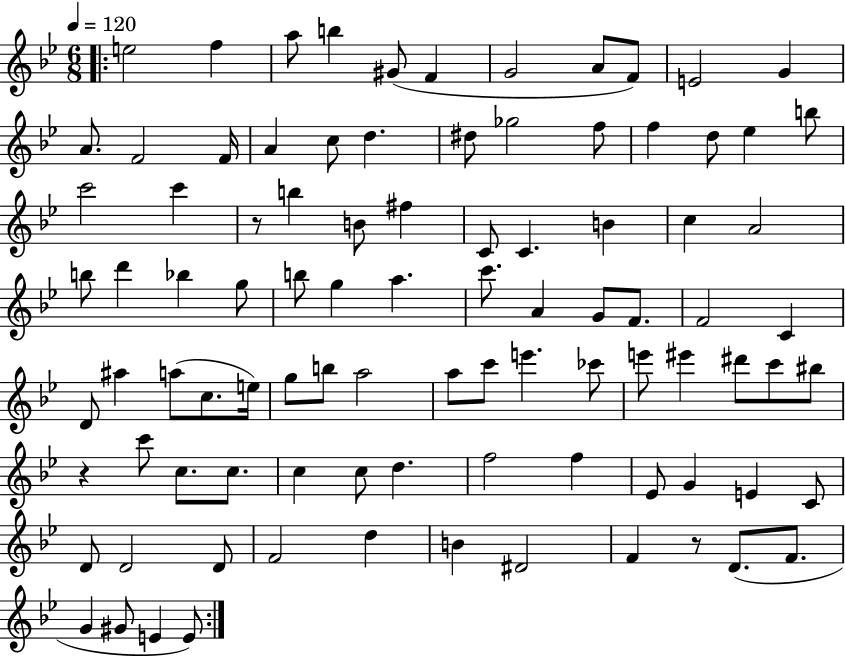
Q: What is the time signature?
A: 6/8